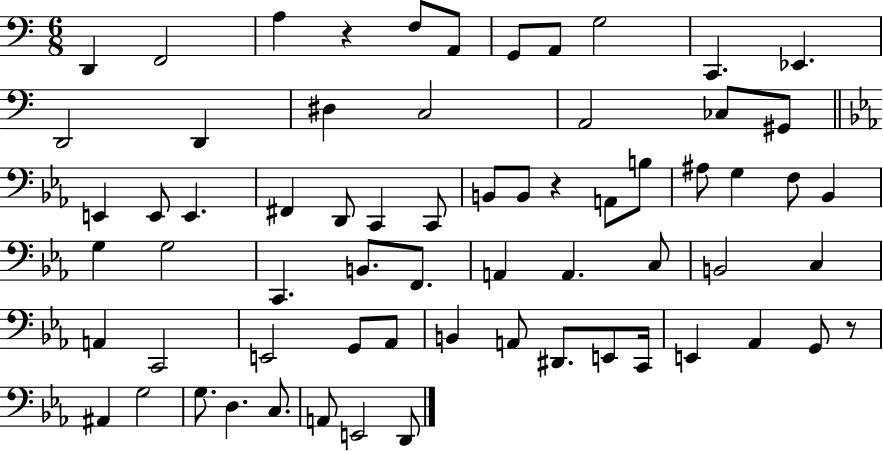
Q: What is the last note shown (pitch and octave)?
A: D2